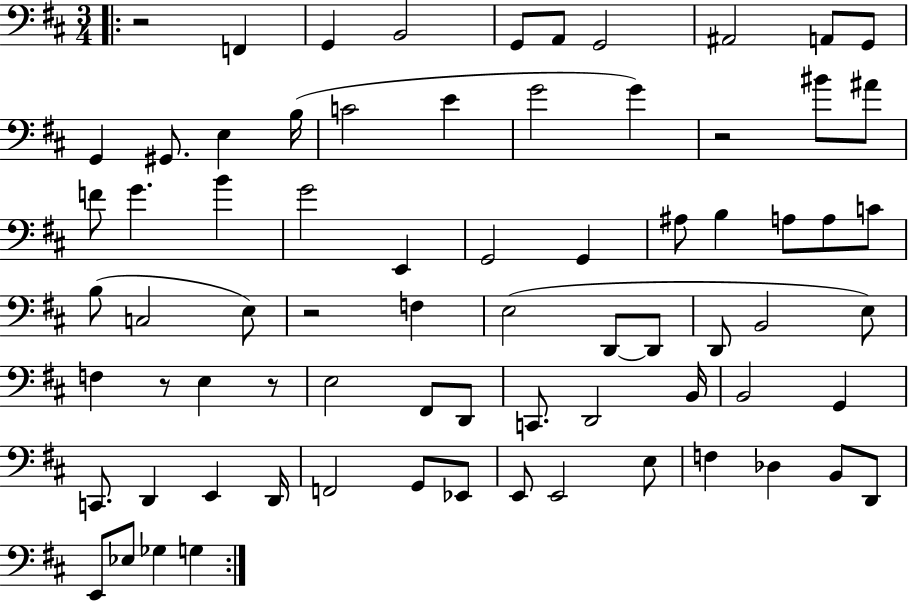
X:1
T:
M:3/4
L:1/8
K:D clef=bass
|: z4 =F,,2 | G,,2 B,,4 | G,, A,, G,,4 | ^A,,4 =A,, G,, |
G,,2 ^G,,3/2 E,2 (B,/2 | =C4 E2 | G4 G2) | z4 ^B ^A |
=F G3 B2 | G4 E,,2 | G,,4 G,,2 | ^A, B,2 =A, =A, =C |
(B, =C,4 E,) | z4 =F,2 | (E,4 D,,- D,, | D,, B,,4 E,) |
=F,2 z E,2 z | E,4 F,, D,, | =C,,3/2 D,,4 B,,/2 | B,,4 G,,2 |
=C,,3/2 D,,2 E,,2 D,,/2 | =F,,4 G,, _E,, | E,, E,,4 E, | =F,2 _D,2 B,, =D,, |
E,, _E, _G,2 =G,2 :|